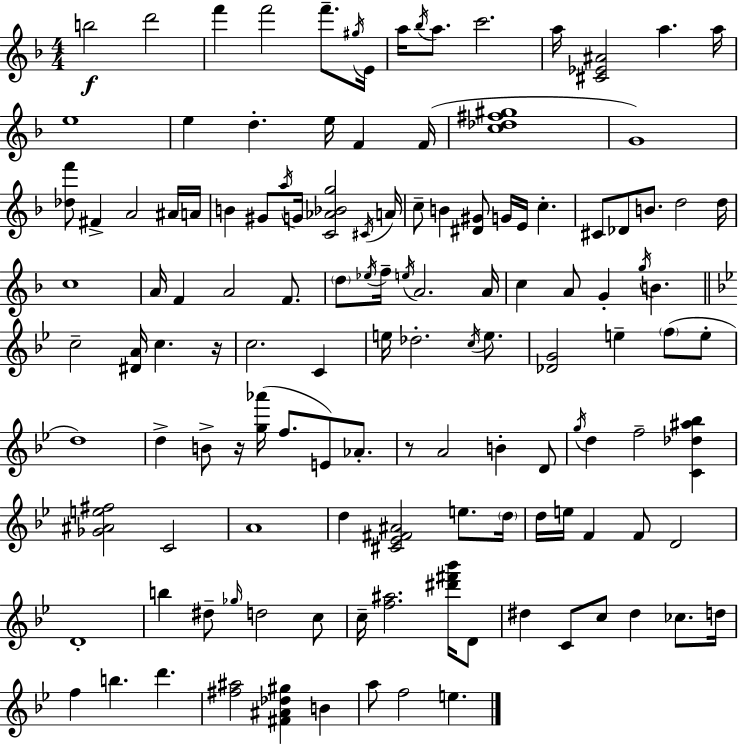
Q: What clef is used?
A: treble